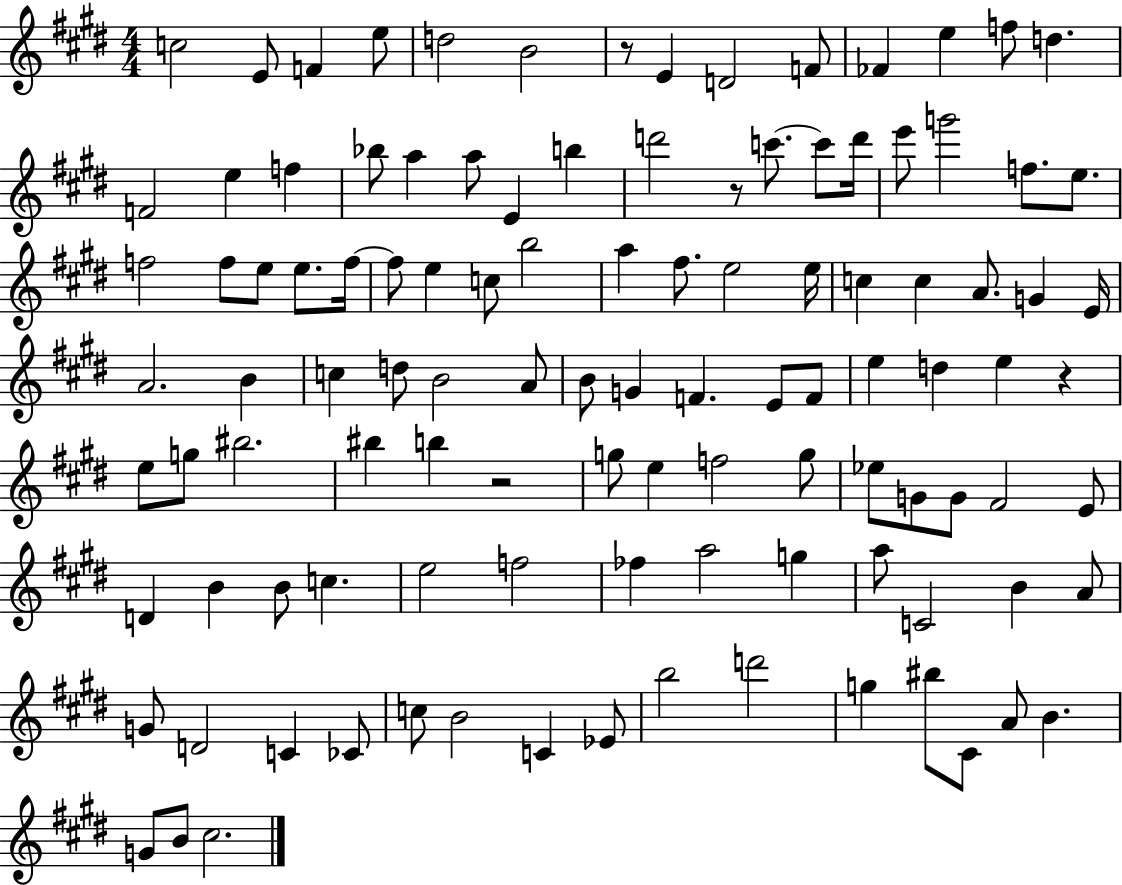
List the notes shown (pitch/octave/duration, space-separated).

C5/h E4/e F4/q E5/e D5/h B4/h R/e E4/q D4/h F4/e Fb4/q E5/q F5/e D5/q. F4/h E5/q F5/q Bb5/e A5/q A5/e E4/q B5/q D6/h R/e C6/e. C6/e D6/s E6/e G6/h F5/e. E5/e. F5/h F5/e E5/e E5/e. F5/s F5/e E5/q C5/e B5/h A5/q F#5/e. E5/h E5/s C5/q C5/q A4/e. G4/q E4/s A4/h. B4/q C5/q D5/e B4/h A4/e B4/e G4/q F4/q. E4/e F4/e E5/q D5/q E5/q R/q E5/e G5/e B#5/h. B#5/q B5/q R/h G5/e E5/q F5/h G5/e Eb5/e G4/e G4/e F#4/h E4/e D4/q B4/q B4/e C5/q. E5/h F5/h Fb5/q A5/h G5/q A5/e C4/h B4/q A4/e G4/e D4/h C4/q Cb4/e C5/e B4/h C4/q Eb4/e B5/h D6/h G5/q B#5/e C#4/e A4/e B4/q. G4/e B4/e C#5/h.